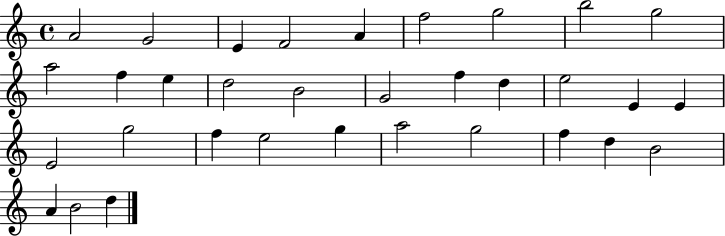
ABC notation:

X:1
T:
M:C
L:1/8
K:C
A4 G4 | E2 F4 A2 | f4 g4 | b4 g4 |
a4 f2 e2 | d4 B4 | G4 f2 d2 | e4 E2 E2 |
E4 g4 | f2 e4 g2 | a4 g4 | f2 d2 B4 |
A2 B4 d2 |]